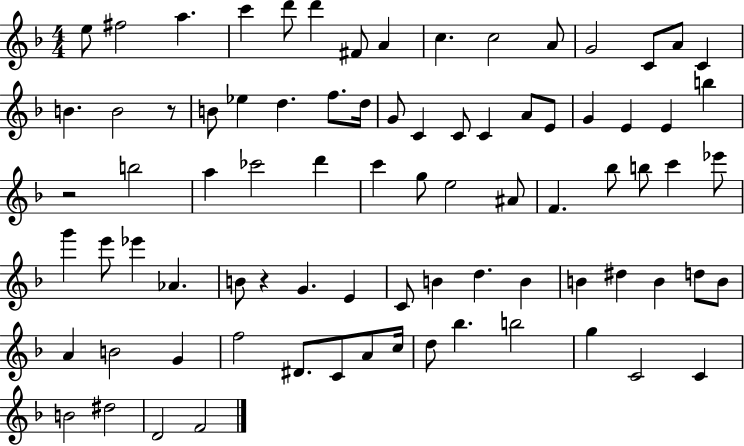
X:1
T:
M:4/4
L:1/8
K:F
e ^f4 a3 | c'2 d' d'2 ^F A2 | c3 c4 A | G4 C A C2 |
=B3 =B4 z | =B _e2 d3 f3/2 d/2 | G C2 C C2 A E | G2 E2 E2 =b2 |
z4 =b4 | a2 _c'4 d'2 | c'2 g e4 ^A | F3 b =b c'2 _e' |
g'2 e' _e'2 _A3 | =B z2 G3 E2 | C =B2 d3 =B2 | =B2 ^d2 =B2 =d =B |
A2 =B4 G2 | f4 ^D3/2 C A c/2 | d b3 =b4 | g2 C4 C2 |
=B4 ^d4 | D4 F4 |]